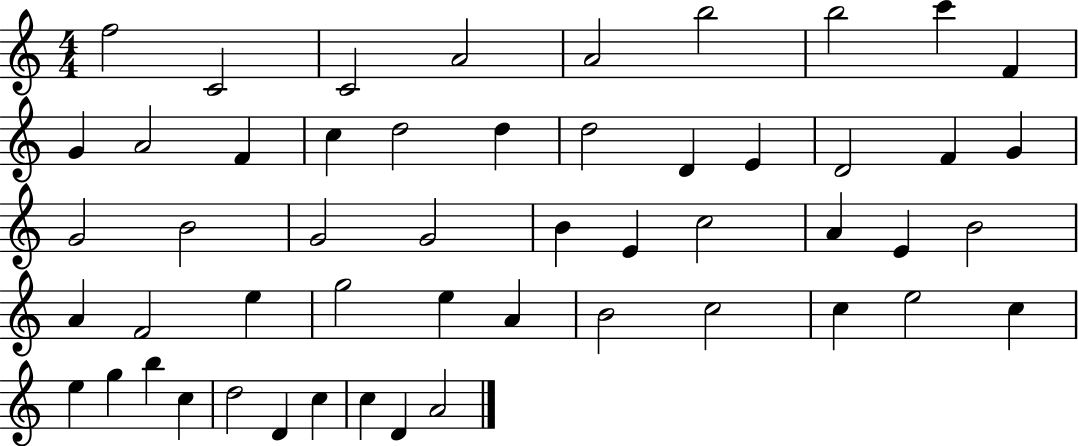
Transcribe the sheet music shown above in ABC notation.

X:1
T:
M:4/4
L:1/8
K:C
f4 C4 | C4 A4 | A4 b4 | b4 c'2 F2 |
G2 A4 F2 | c2 d4 d2 | d4 D2 E2 | D4 F2 G2 |
G4 B4 | G4 G4 | B2 E2 c4 | A2 E2 B4 |
A2 F4 e2 | g4 e2 A2 | B4 c4 | c2 e4 c2 |
e2 g2 b2 c2 | d4 D2 c2 | c2 D2 A4 |]